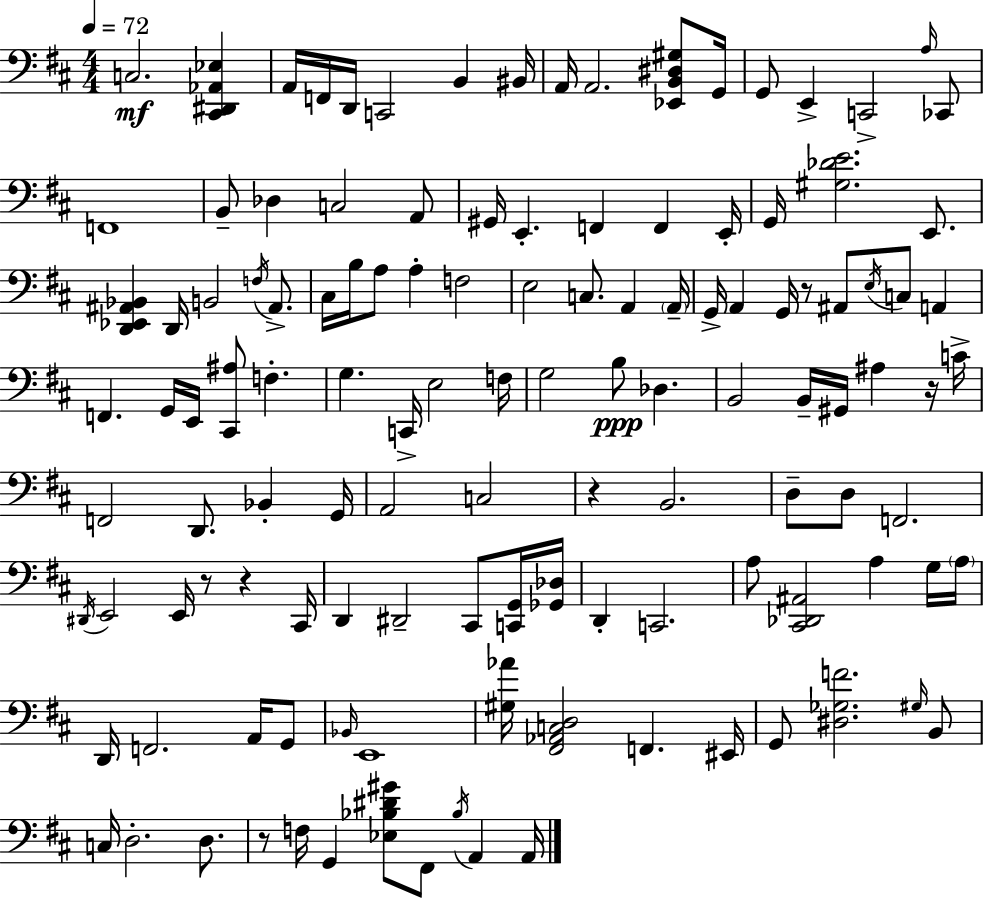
C3/h. [C#2,D#2,Ab2,Eb3]/q A2/s F2/s D2/s C2/h B2/q B#2/s A2/s A2/h. [Eb2,B2,D#3,G#3]/e G2/s G2/e E2/q C2/h {A3/s} Cb2/e F2/w B2/e Db3/q C3/h A2/e G#2/s E2/q. F2/q F2/q E2/s G2/s [G#3,Db4,E4]/h. E2/e. [D2,Eb2,A#2,Bb2]/q D2/s B2/h {F3/s} A#2/e. C#3/s B3/s A3/e A3/q F3/h E3/h C3/e. A2/q A2/s G2/s A2/q G2/s R/e A#2/e {E3/s} C3/e A2/q F2/q. G2/s E2/s [C#2,A#3]/e F3/q. G3/q. C2/s E3/h F3/s G3/h B3/e Db3/q. B2/h B2/s G#2/s A#3/q R/s C4/s F2/h D2/e. Bb2/q G2/s A2/h C3/h R/q B2/h. D3/e D3/e F2/h. {D#2/s} E2/h E2/s R/e R/q C#2/s D2/q D#2/h C#2/e [C2,G2]/s [Gb2,Db3]/s D2/q C2/h. A3/e [C#2,Db2,A#2]/h A3/q G3/s A3/s D2/s F2/h. A2/s G2/e {Bb2/s} E2/w [G#3,Ab4]/s [F#2,Ab2,C3,D3]/h F2/q. E#2/s G2/e [D#3,Gb3,F4]/h. {G#3/s} B2/e C3/s D3/h. D3/e. R/e F3/s G2/q [Eb3,Bb3,D#4,G#4]/e F#2/e {Bb3/s} A2/q A2/s